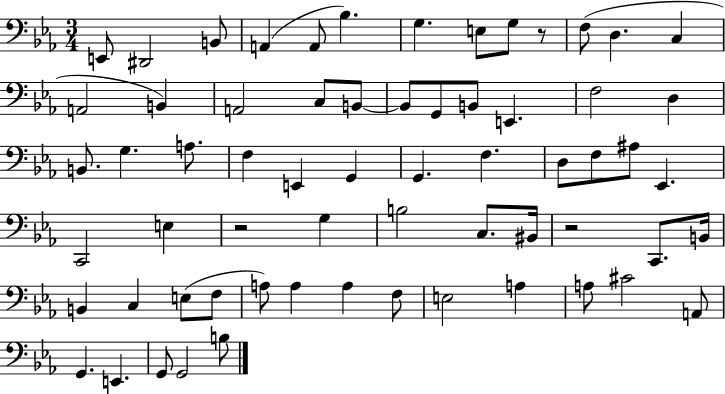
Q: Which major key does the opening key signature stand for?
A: Eb major